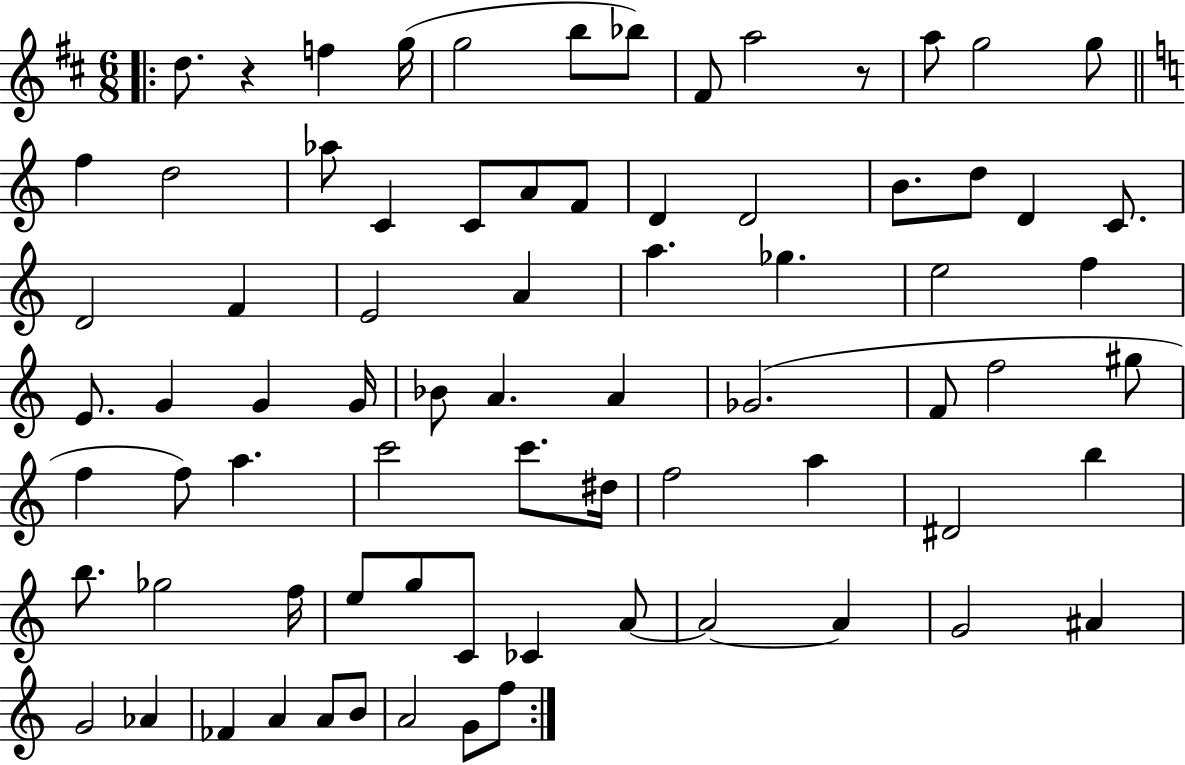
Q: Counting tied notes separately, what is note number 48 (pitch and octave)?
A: C6